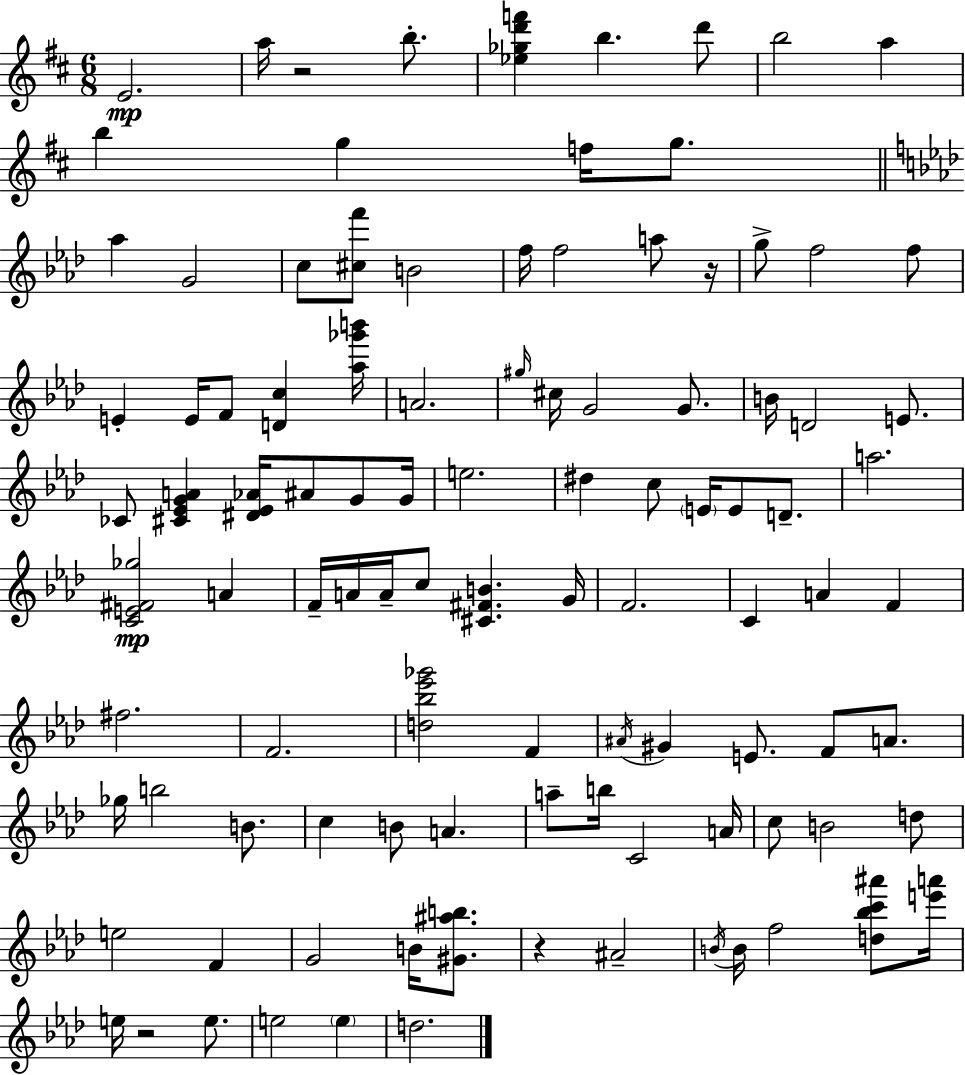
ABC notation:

X:1
T:
M:6/8
L:1/8
K:D
!mp!E6 | a/2 z4 .b3/2 | [_e_gd'=f']2 b3 d' | b4 a2 |
b2 g2 =f/2 g3/2 ||
K:Ab
a2 G4 | c [^cf'] =B4 | f/2 f4 =a z/2 | !accent!g f4 f |
.=E2 =E/2 F [=Dc]2 [a_g'=b']/2 | =A6 | {^g/2} ^c/2 =G4 =G3/2 | =B/2 =D4 =E3/2 |
_C [^CEG=A]2 [^DE_A]/2 ^A G G/2 | =e6 | ^d2 c =E/2 =E !tenuto!=D3/2 | =a6 |
!mp![C=E^F_g]4 =A2 | !tenuto!F/2 =A/2 !tenuto!=A/2 c [^C^F=B]3 G/2 | F6 | C2 =A2 F2 |
^f6 | F6 | [=dbe'_g']4 F2 | {/^A/2} ^G2 =E3/2 F =A3/2 |
_g/2 =b4 =B3/2 | c2 =B =A3 | !tenuto!=a =b/2 C4 =A/2 | c =B4 =d |
=e4 F2 | G4 =B/2 [^G^a=b]3/2 | z2 !tenuto!^A4 | {/=B/2} =B/2 f4 [=d_bc'^a'] [=e'=a']/2 |
=e/2 z4 =e3/2 | =e4 =e2 | =d6 |]